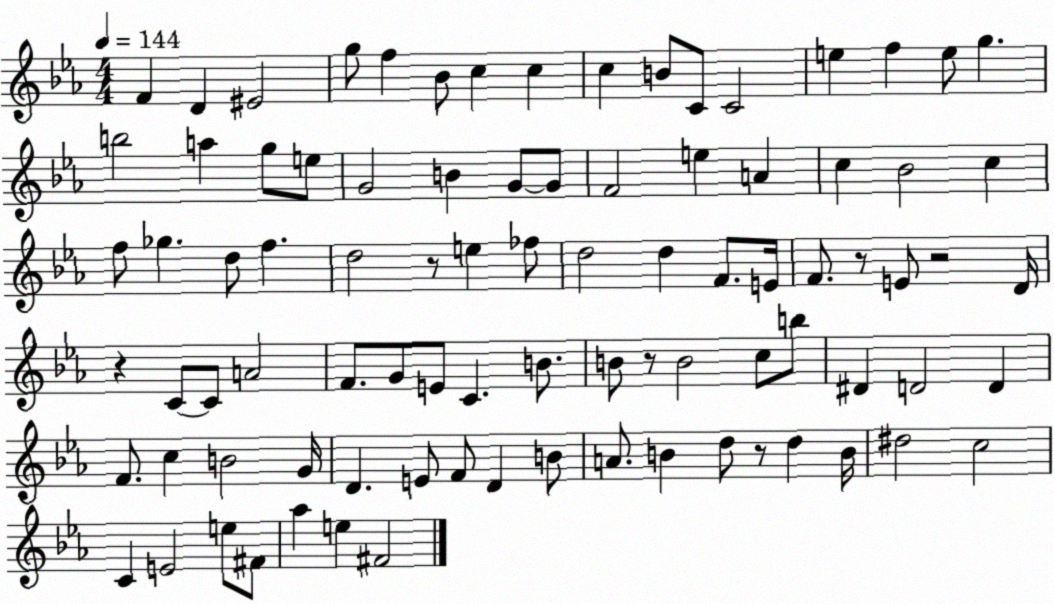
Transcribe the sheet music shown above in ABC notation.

X:1
T:
M:4/4
L:1/8
Q:1/4=144
K:Eb
F2 D2 ^E4 | g f2 B c2 c2 | c2 =B C C4 | =e2 f2 =e g3 |
=b4 =a2 g =e | G4 =B2 G- G | F4 =e2 =A2 | c2 B4 c2 |
f _g3 d f3 | d4 z =e2 _f | d4 d2 F3/2 =E/2 | F3/2 z =E z4 D/2 |
z2 C- C =A4 | F3/2 G =E C3 =B3/2 | =B z =B4 c =b | ^D2 =D4 =D2 |
F3/2 c2 =B4 G/2 | D3 =E F D2 =B | =A3/2 =B2 d z d2 =B/2 | ^d4 c4 |
C2 =E4 =e ^F | a2 =e2 ^F4 |]